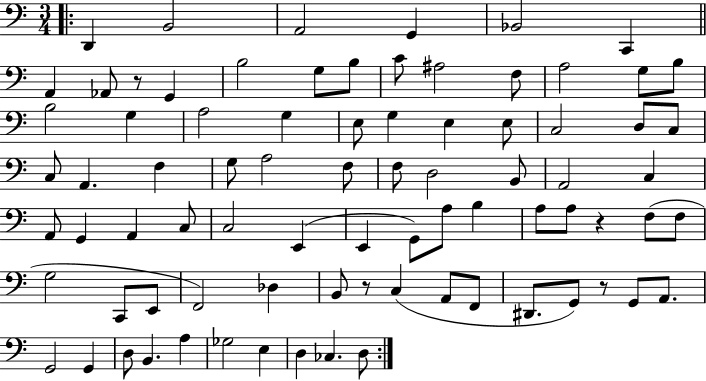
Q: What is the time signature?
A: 3/4